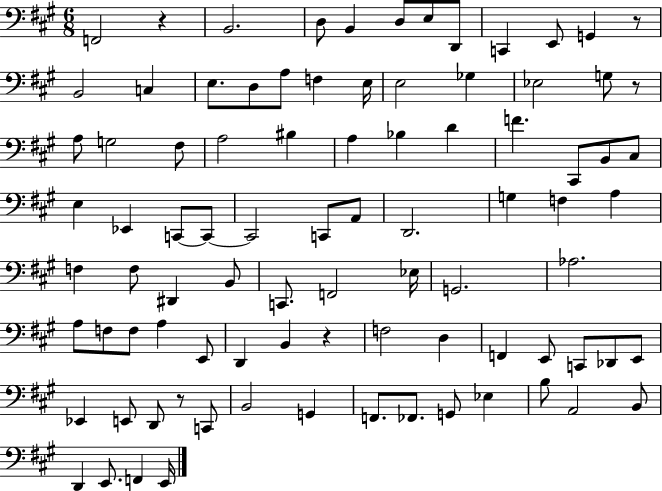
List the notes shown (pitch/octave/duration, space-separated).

F2/h R/q B2/h. D3/e B2/q D3/e E3/e D2/e C2/q E2/e G2/q R/e B2/h C3/q E3/e. D3/e A3/e F3/q E3/s E3/h Gb3/q Eb3/h G3/e R/e A3/e G3/h F#3/e A3/h B#3/q A3/q Bb3/q D4/q F4/q. C#2/e B2/e C#3/e E3/q Eb2/q C2/e C2/e C2/h C2/e A2/e D2/h. G3/q F3/q A3/q F3/q F3/e D#2/q B2/e C2/e. F2/h Eb3/s G2/h. Ab3/h. A3/e F3/e F3/e A3/q E2/e D2/q B2/q R/q F3/h D3/q F2/q E2/e C2/e Db2/e E2/e Eb2/q E2/e D2/e R/e C2/e B2/h G2/q F2/e. Fb2/e. G2/e Eb3/q B3/e A2/h B2/e D2/q E2/e. F2/q E2/s